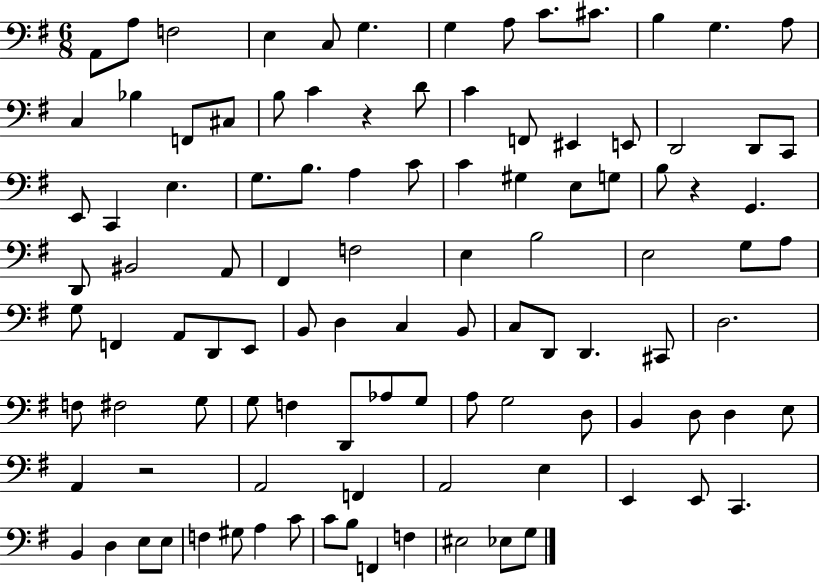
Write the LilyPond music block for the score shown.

{
  \clef bass
  \numericTimeSignature
  \time 6/8
  \key g \major
  a,8 a8 f2 | e4 c8 g4. | g4 a8 c'8. cis'8. | b4 g4. a8 | \break c4 bes4 f,8 cis8 | b8 c'4 r4 d'8 | c'4 f,8 eis,4 e,8 | d,2 d,8 c,8 | \break e,8 c,4 e4. | g8. b8. a4 c'8 | c'4 gis4 e8 g8 | b8 r4 g,4. | \break d,8 bis,2 a,8 | fis,4 f2 | e4 b2 | e2 g8 a8 | \break g8 f,4 a,8 d,8 e,8 | b,8 d4 c4 b,8 | c8 d,8 d,4. cis,8 | d2. | \break f8 fis2 g8 | g8 f4 d,8 aes8 g8 | a8 g2 d8 | b,4 d8 d4 e8 | \break a,4 r2 | a,2 f,4 | a,2 e4 | e,4 e,8 c,4. | \break b,4 d4 e8 e8 | f4 gis8 a4 c'8 | c'8 b8 f,4 f4 | eis2 ees8 g8 | \break \bar "|."
}